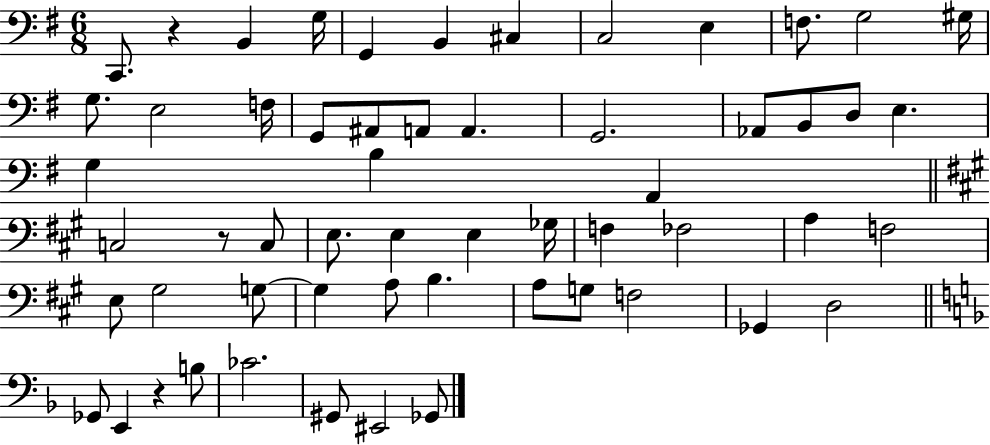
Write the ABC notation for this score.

X:1
T:
M:6/8
L:1/8
K:G clef=bass
C,,3/2 z2 B,,2 G,/2 | G,,2 B,,2 ^C,2 | C,4 E,2 | =F,3/2 G,4 ^G,/2 |
G,3/2 E,4 =F,/2 | G,, ^A,, =A,, =A,,3 | G,,6 | _A,, B,, D, E,3 |
G,2 B,2 A,,2 ||
K:A clef=bass
=C,4 z =C, | E,3/2 E,2 E,2 _G,/2 | =F,2 _F,4 | A,2 =F,4 |
E, G,4 =G,- | =G,2 A, B,3 | A, =G, =F,4 | _G,,2 D,4 ||
K:F clef=bass
_G,, E,,2 z2 =B, | _C6 | ^G,, ^E,,4 _G,, |]